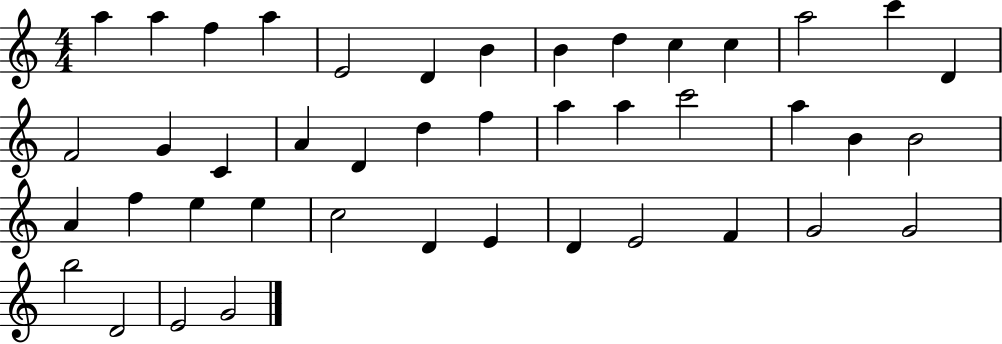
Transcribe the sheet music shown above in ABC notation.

X:1
T:
M:4/4
L:1/8
K:C
a2 a2 f2 a2 | E4 D2 B2 | B2 d2 c2 c2 | a4 c'2 D2 |
F4 G2 C2 | A2 D2 d2 f2 | a2 a2 c'4 | a2 B2 B4 |
A2 f2 e2 e2 | c4 D2 E2 | D2 E4 F2 | G4 G4 |
b4 D4 | E4 G4 |]